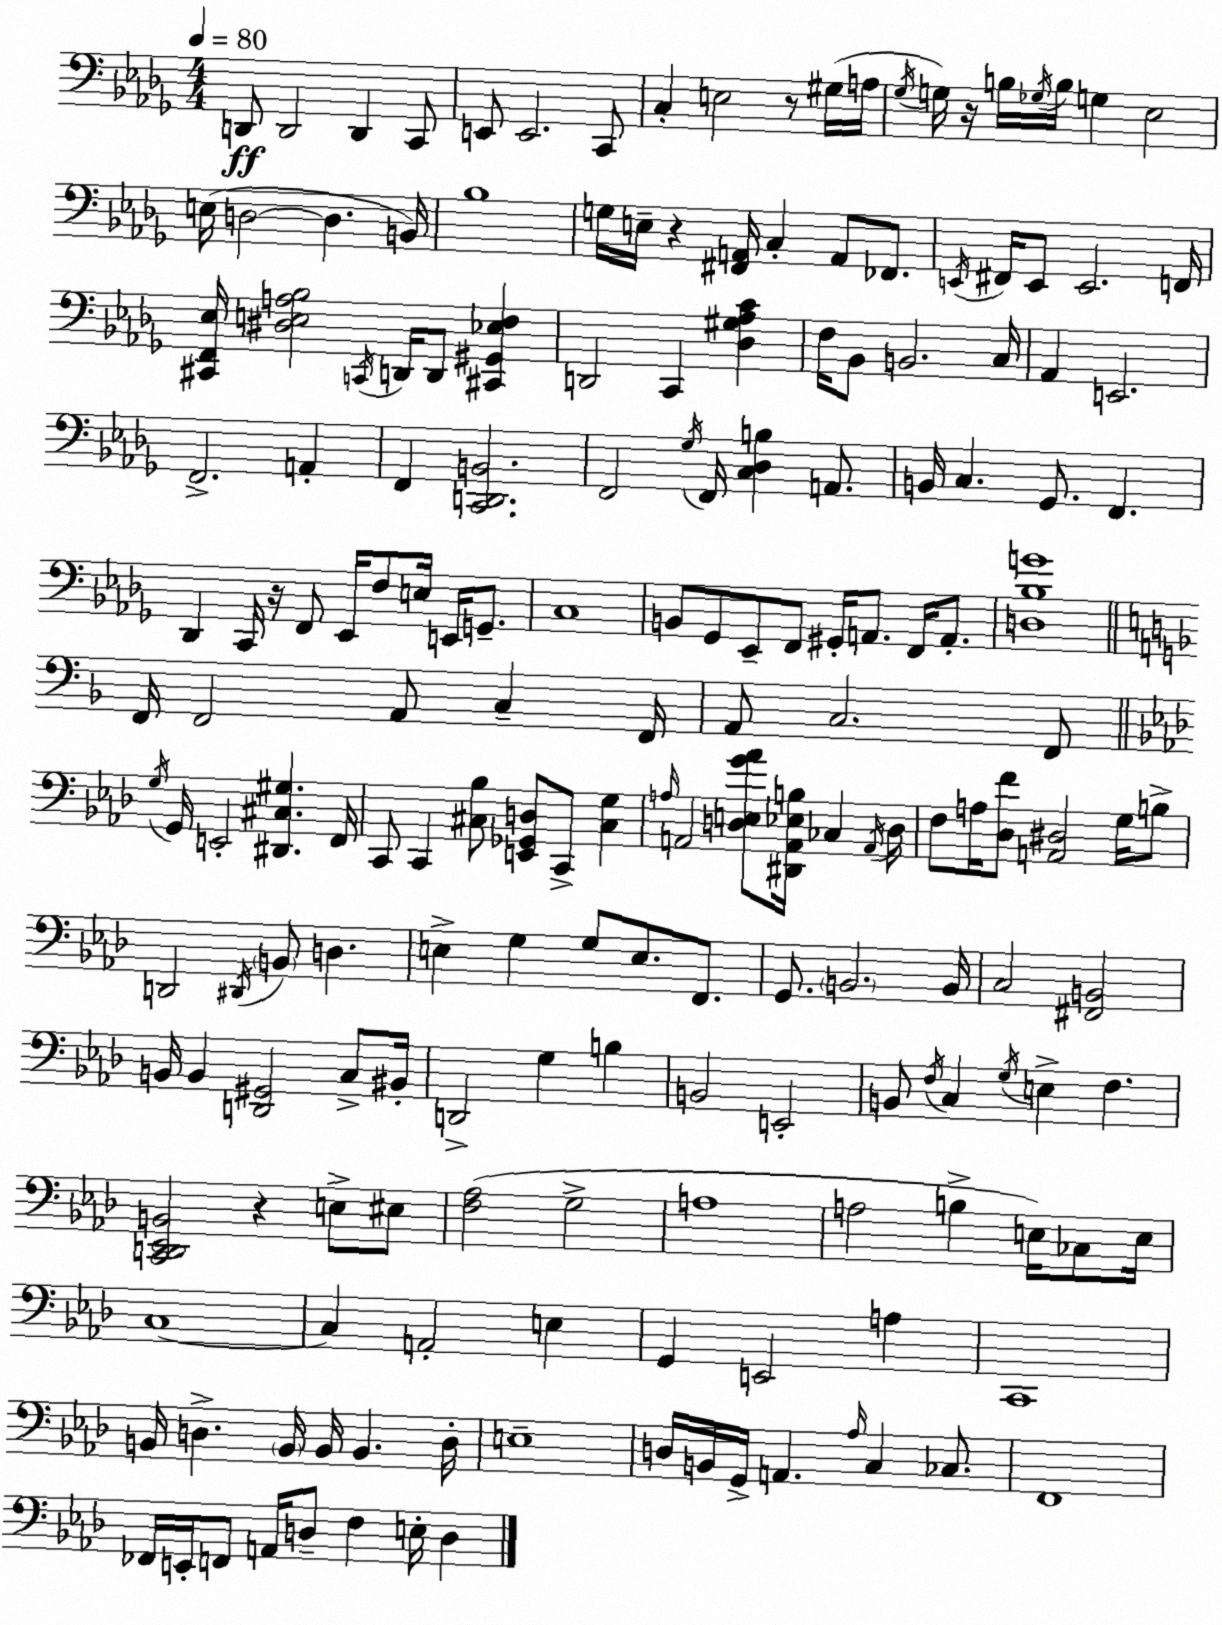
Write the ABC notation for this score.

X:1
T:
M:4/4
L:1/8
Q:1/4=80
K:Bbm clef=bass
!ff!=D,, =D,,4 =D,,2 C,, | =E,, =E,,6 C,, | .C,2 =E,4 z (^G,/2 =A,/2 | {/G,/2} =G,/2) z/2 =B,/2 {/_G,/2} =B,/2 =G,2 E,4 |
(=E,/2 =D,4- =D,3 =B,,/2) | B,8 | =G,/2 !tenuto!=E,/2 z2 [^F,,=A,,]/2 .C,2 =A,, _F,,3/2 | {/=E,,/2} ^F,,/2 =E,, =E,,6 =F,,/2 |
[^C,,F,,E,]/2 [^D,=E,=A,B,]4 {/=C,,/2} =D,,/2 =D,, [^C,,^G,,_E,F,]2 | =D,,4 C,,2 [_D,^G,A,C]2 | F,/2 B,, =B,,6 C,/2 | A,,2 =E,,6 |
!accent!F,,6 .=A,,2 | F,,2 [C,,=D,,=B,,]6 | F,,4 {/G,/2} F,,/2 [C,D,=B,]2 =A,,3/2 | =B,,/2 C,3 G,,3/2 F,,3 |
D,,2 C,,/2 z/2 F,, E,,/2 F, =E,/2 =E,,/2 !tenuto!=G,,3/2 | C,8 | =B,, G,, !tenuto!E,, F,, .^G,,/2 =A,,3/2 F,,/2 .=A,,3/2 | [=D,B,=G]8 ||
K:F clef=bass
F,,/2 F,,4 A,, !tenuto!C,2 F,,/2 | A,, C,6 F,, ||
K:Fm clef=bass
{/G,/2} G,,/2 .=E,,4 [^D,,^C,^G,]3 F,,/2 | C,, C,,2 [^C,B,] [=E,,_G,,=D,] !accent!=C,, [^C,=G,]2 | {=A,/2} =A,,4 [=D,=E,G_A] [^D,,=A,,_E,=B,]/2 _C,2 {/=A,,/2} =D,/2 | F, =A,/2 [D,F] [=A,,^D,]4 G,/2 !accent!=B, |
=D,,4 {/^D,,/2} =B,, =D,3 | !accent!=E,2 G,2 G, =E,3/2 F,,3/2 | G,,3/2 =B,,6 =B,,/2 | C,4 [^F,,=B,,]4 |
=B,,/2 =B,,2 [=D,,^G,,]4 !accent!C, .^B,,/2 | !accent!=D,,4 G,2 =B,2 | =B,,4 .=E,,4 | =B,, {/F,/2} C,2 {/G,/2} !accent!=E,2 F,3 |
[C,,=D,,E,,=B,,]4 z2 !accent!=E, ^E, | ([F,A,]4 !accent!G,4 | =A,8 | =A,4 !accent!=B,2 =E,/2) _C, =E,/2 |
C,8- | C,2 .=A,,4 =E,2 | G,,2 =E,,4 =A,2 | C,,8 |
=B,,/2 !accent!=D,3 =B,,/2 =B,,/2 =B,,3 .=D,/2 | !tenuto!=E,8 | =D,/2 =B,,/2 !accent!G,,/2 =A,,3 {_A,/2} C,2 _C,3/2 | F,,8 |
_F,,/2 .=E,,/2 =F,, =A,,/2 !tenuto!=D, =F,2 .=E,/2 =D,2 |]